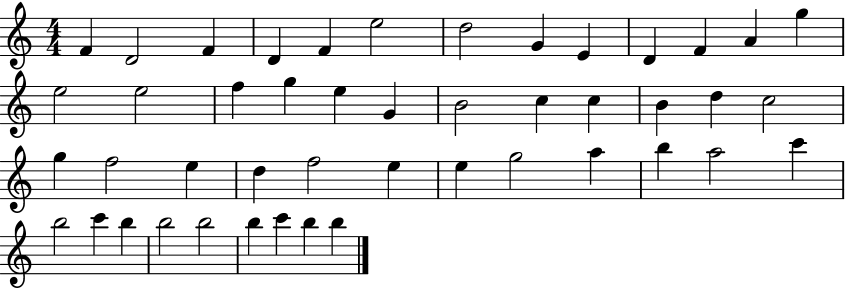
X:1
T:
M:4/4
L:1/8
K:C
F2 D4 F2 | D2 F2 e4 | d4 G2 E2 | D2 F2 A2 g2 |
e4 e4 | f2 g2 e2 G2 | B4 c2 c2 | B2 d2 c4 |
g2 f4 e2 | d2 f4 e2 | e2 g4 a2 | b2 a4 c'2 |
b4 c'2 b2 | b4 b4 | b2 c'2 b2 b2 |]